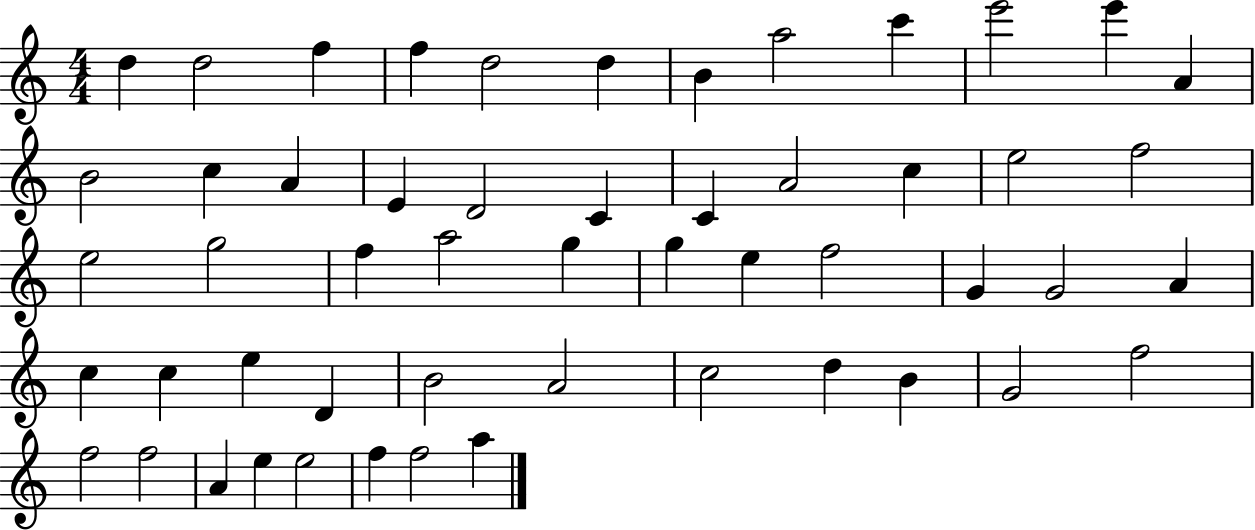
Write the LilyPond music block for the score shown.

{
  \clef treble
  \numericTimeSignature
  \time 4/4
  \key c \major
  d''4 d''2 f''4 | f''4 d''2 d''4 | b'4 a''2 c'''4 | e'''2 e'''4 a'4 | \break b'2 c''4 a'4 | e'4 d'2 c'4 | c'4 a'2 c''4 | e''2 f''2 | \break e''2 g''2 | f''4 a''2 g''4 | g''4 e''4 f''2 | g'4 g'2 a'4 | \break c''4 c''4 e''4 d'4 | b'2 a'2 | c''2 d''4 b'4 | g'2 f''2 | \break f''2 f''2 | a'4 e''4 e''2 | f''4 f''2 a''4 | \bar "|."
}